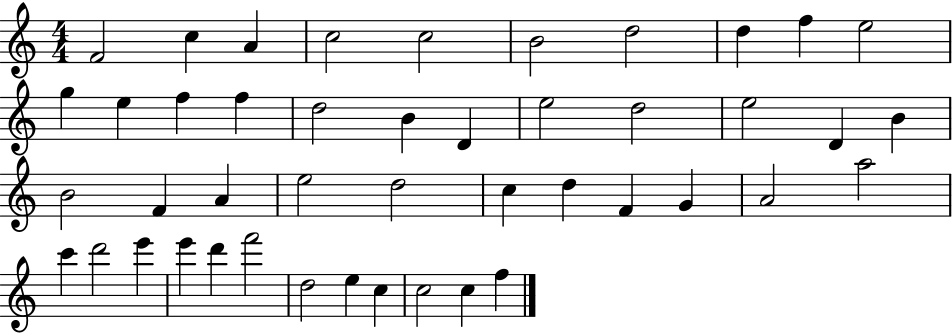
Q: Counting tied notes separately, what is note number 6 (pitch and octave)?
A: B4